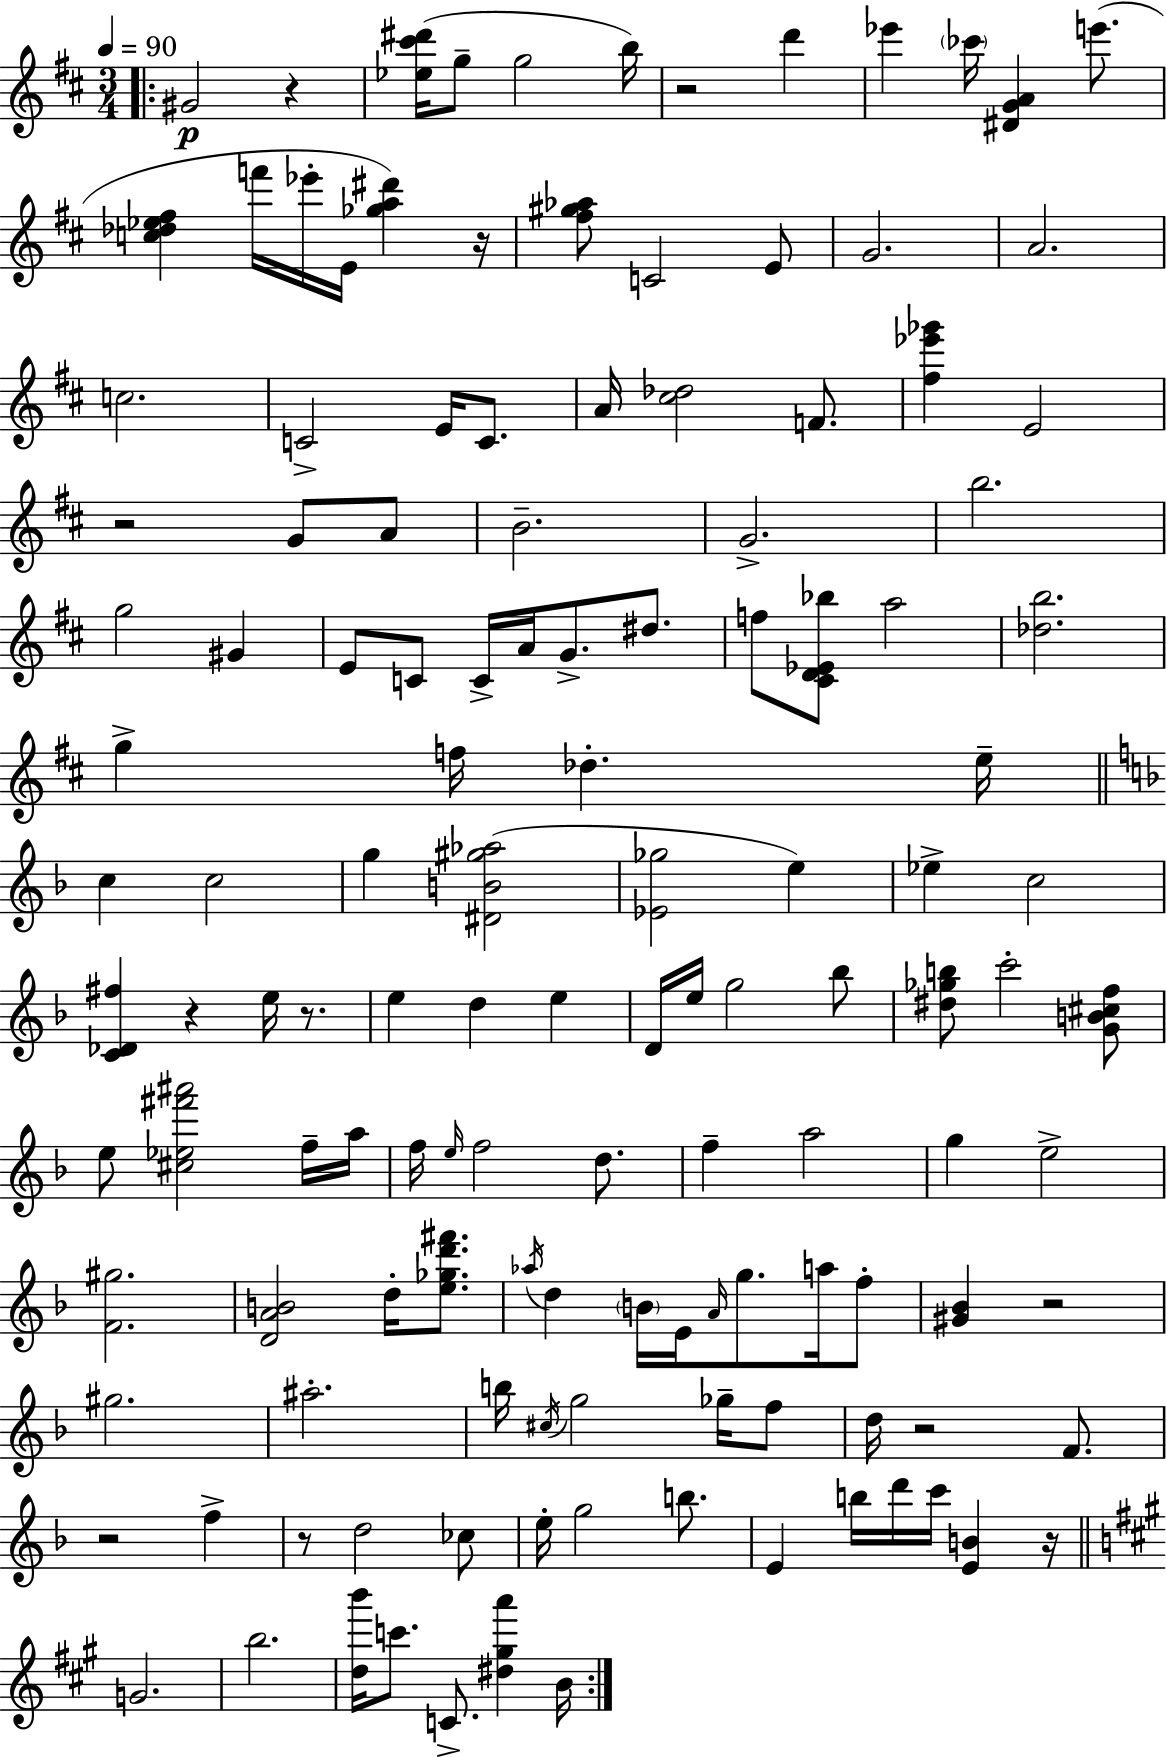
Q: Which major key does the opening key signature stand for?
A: D major